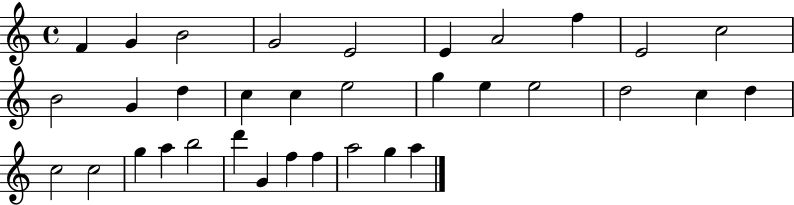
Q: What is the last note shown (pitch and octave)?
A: A5